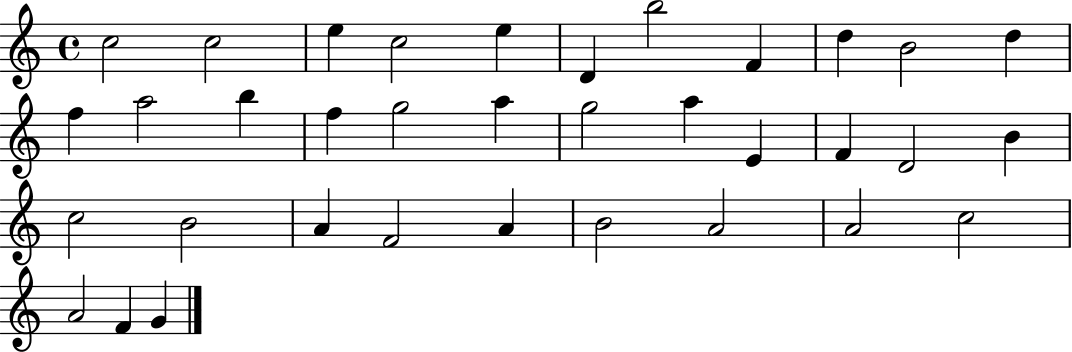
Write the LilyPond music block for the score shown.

{
  \clef treble
  \time 4/4
  \defaultTimeSignature
  \key c \major
  c''2 c''2 | e''4 c''2 e''4 | d'4 b''2 f'4 | d''4 b'2 d''4 | \break f''4 a''2 b''4 | f''4 g''2 a''4 | g''2 a''4 e'4 | f'4 d'2 b'4 | \break c''2 b'2 | a'4 f'2 a'4 | b'2 a'2 | a'2 c''2 | \break a'2 f'4 g'4 | \bar "|."
}